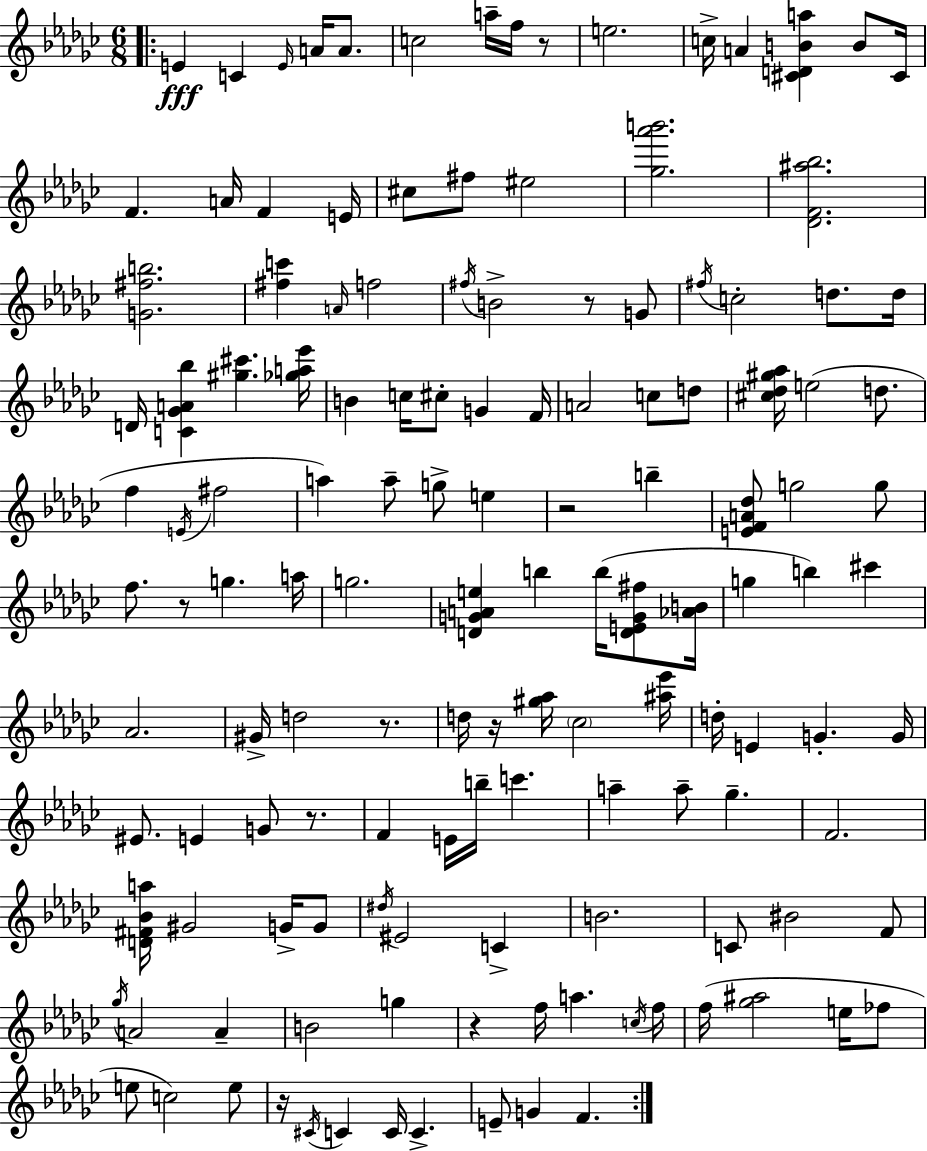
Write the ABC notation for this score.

X:1
T:
M:6/8
L:1/8
K:Ebm
|: !fff!=E2 =C2 {=E/2} =A/2 =A3/2 | =c4 !tenuto!=a/2 f/2 z | =e6 | !accent!=c/2 =A2 [^C=D=B=a]2 =B ^C/2 |
F3 =A/2 F2 =E/2 | ^c ^f ^e4 | [ga'=b']6 | [DF^ab]6 |
[=G^f=b]6 | [^f=c']2 {=A/2} =f4 | {/^f/2} !accent!=B4 z =G | {/^f/2} .=c4 =d3/2 =d/2 |
=D/2 [=CG=Ab]2 [^g^c']3 [_g=ae']/2 | =B2 =c/2 .^c =G2 F/2 | =A4 =c =d | [^cd^ga]/2 (=e4 =d3/2 |
f2 {/=E/2} ^f4 | =a2) !tenuto!=a !accent!=g =e2 | z4 !tenuto!=b2 | [=EF=Ad] =g4 =g |
f3/2 z =g3 =a/2 | =g6 | [=D=G=A=e]2 =b2 (=b/2 [=D=E=G^f] [_A=B]/2 | =g2 =b2) ^c'2 |
A6 | !accent!^G/2 =d4 z3/2 | =d/2 z/2 [^ga]/2 c4 [^ae']/2 | .=d/2 =E2 .=G3 =G/2 |
^E3/2 =E2 =G z3/2 | F2 =E/2 !tenuto!=b/2 =c'3 | !tenuto!=a2 !tenuto!=a !tenuto!g3 | F6 |
[=D^FB=a]/2 ^G4 !accent!=G/2 =G | {/^d/2} ^E4 !accent!=C2 | =B6 | =C ^B4 F |
{/g/2} =A4 !tenuto!=A2 | =B4 =g2 | z2 f/2 =a3 {/=c/2} f/2 | (f/2 [g^a]4 =e/2 _f |
=e =c4) =e | z/2 {/^C/2} =C2 =C/2 !accent!=C3 | !tenuto!=E =G2 F3 :|